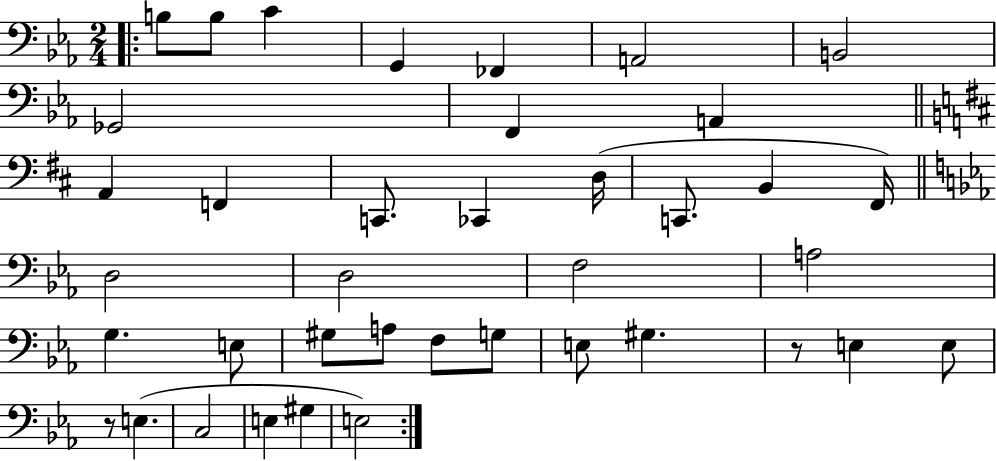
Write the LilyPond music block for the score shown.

{
  \clef bass
  \numericTimeSignature
  \time 2/4
  \key ees \major
  \repeat volta 2 { \bar ".|:" b8 b8 c'4 | g,4 fes,4 | a,2 | b,2 | \break ges,2 | f,4 a,4 | \bar "||" \break \key d \major a,4 f,4 | c,8. ces,4 d16( | c,8. b,4 fis,16) | \bar "||" \break \key c \minor d2 | d2 | f2 | a2 | \break g4. e8 | gis8 a8 f8 g8 | e8 gis4. | r8 e4 e8 | \break r8 e4.( | c2 | e4 gis4 | e2) | \break }
}